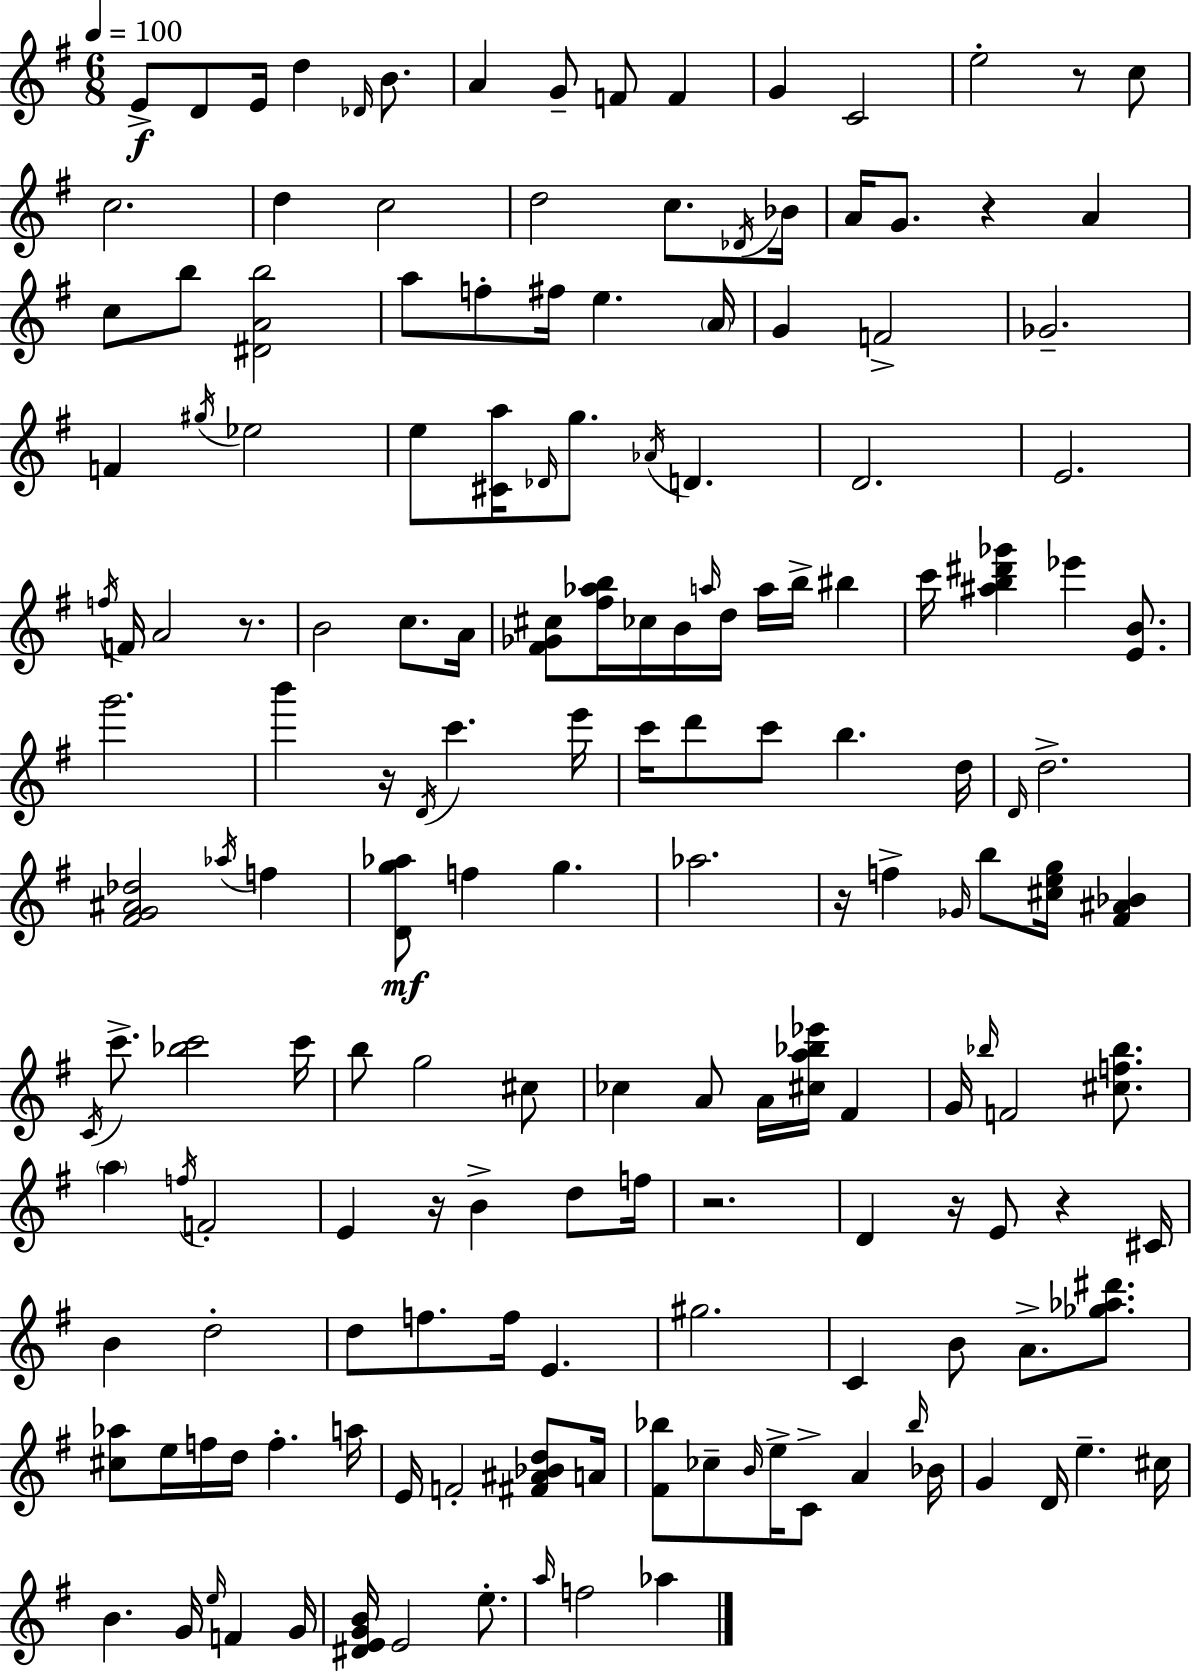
{
  \clef treble
  \numericTimeSignature
  \time 6/8
  \key g \major
  \tempo 4 = 100
  e'8->\f d'8 e'16 d''4 \grace { des'16 } b'8. | a'4 g'8-- f'8 f'4 | g'4 c'2 | e''2-. r8 c''8 | \break c''2. | d''4 c''2 | d''2 c''8. \acciaccatura { des'16 } bes'16 | a'16 g'8. r4 a'4 | \break c''8 b''8 <dis' a' b''>2 | a''8 f''8-. fis''16 e''4. \parenthesize a'16 | g'4 f'2-> | ges'2.-- | \break f'4 \acciaccatura { gis''16 } ees''2 | e''8 <cis' a''>16 \grace { des'16 } g''8. \acciaccatura { aes'16 } d'4. | d'2. | e'2. | \break \acciaccatura { f''16 } f'16 a'2 r8. | b'2 c''8. a'16 | <fis' ges' cis''>8 <fis'' aes'' b''>16 ces''16 b'16 \grace { a''16 } d''16 a''16 b''16-> bis''4 | c'''16 <ais'' b'' dis''' ges'''>4 ees'''4 <e' b'>8. | \break g'''2. | b'''4 r16 \acciaccatura { d'16 } c'''4. e'''16 | c'''16 d'''8 c'''8 b''4. d''16 | \grace { d'16 } d''2.-> | \break <fis' g' ais' des''>2 \acciaccatura { aes''16 } f''4 | <d' g'' aes''>8\mf f''4 g''4. | aes''2. | r16 f''4-> \grace { ges'16 } b''8 <cis'' e'' g''>16 <fis' ais' bes'>4 | \break \acciaccatura { c'16 } c'''8.-> <bes'' c'''>2 c'''16 | b''8 g''2 cis''8 | ces''4 a'8 a'16 <cis'' a'' bes'' ees'''>16 fis'4 | g'16 \grace { bes''16 } f'2 <cis'' f'' bes''>8. | \break \parenthesize a''4 \acciaccatura { f''16 } f'2-. | e'4 r16 b'4-> d''8 f''16 | r2. | d'4 r16 e'8 r4 cis'16 | \break b'4 d''2-. | d''8 f''8. f''16 e'4. | gis''2. | c'4 b'8 a'8.-> <ges'' aes'' dis'''>8. | \break <cis'' aes''>8 e''16 f''16 d''16 f''4.-. a''16 | e'16 f'2-. <fis' ais' bes' d''>8 a'16 | <fis' bes''>8 ces''8-- \grace { b'16 } e''16-> c'8-> a'4 \grace { bes''16 } bes'16 | g'4 d'16 e''4.-- cis''16 | \break b'4. g'16 \grace { e''16 } f'4 g'16 | <dis' e' g' b'>16 e'2 e''8.-. | \grace { a''16 } f''2 aes''4 | \bar "|."
}